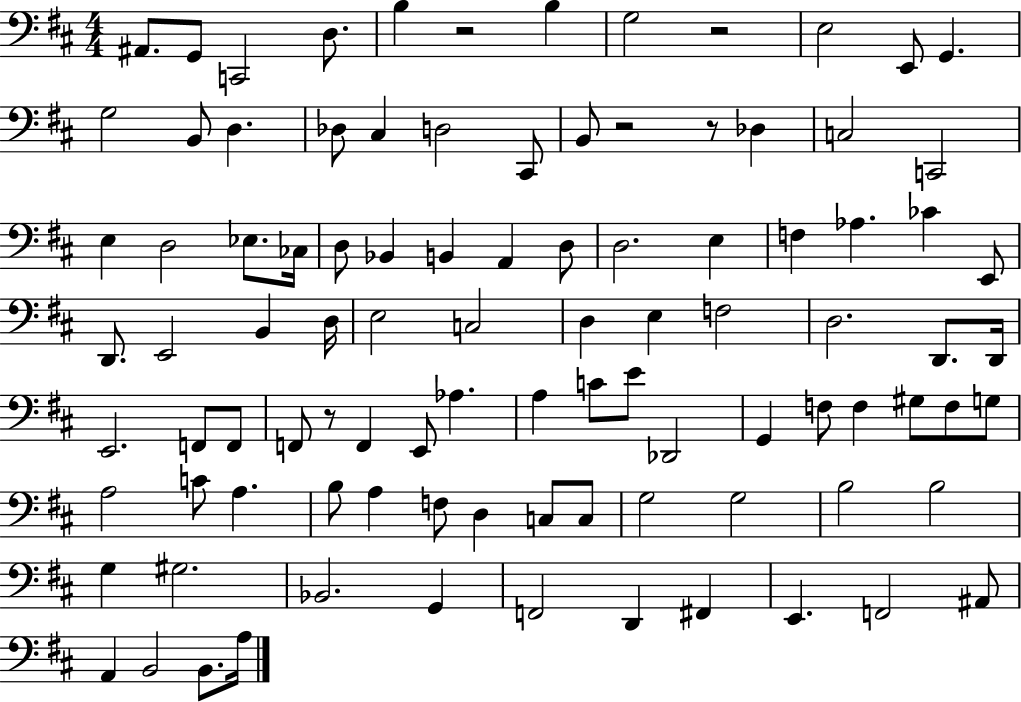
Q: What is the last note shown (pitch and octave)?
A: A3